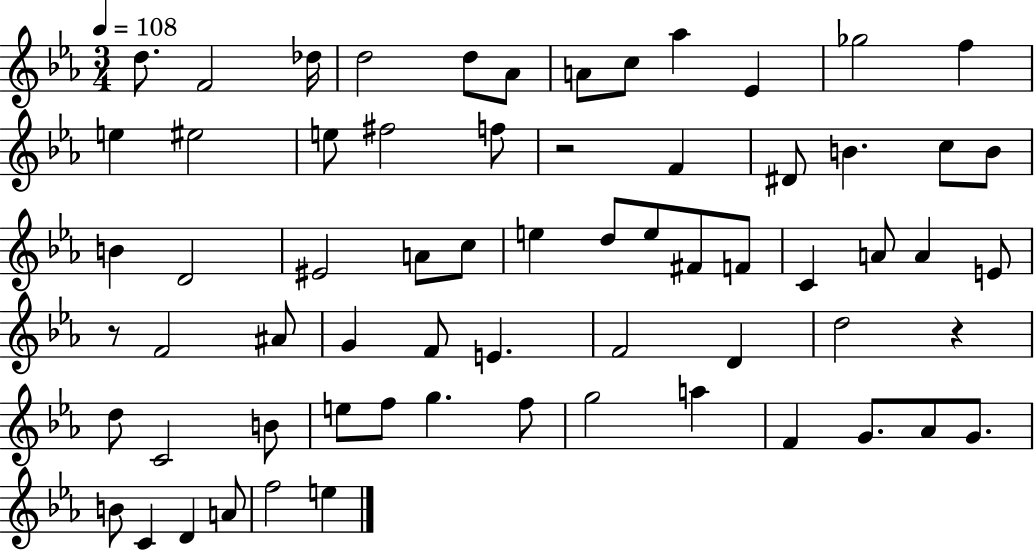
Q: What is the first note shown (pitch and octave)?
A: D5